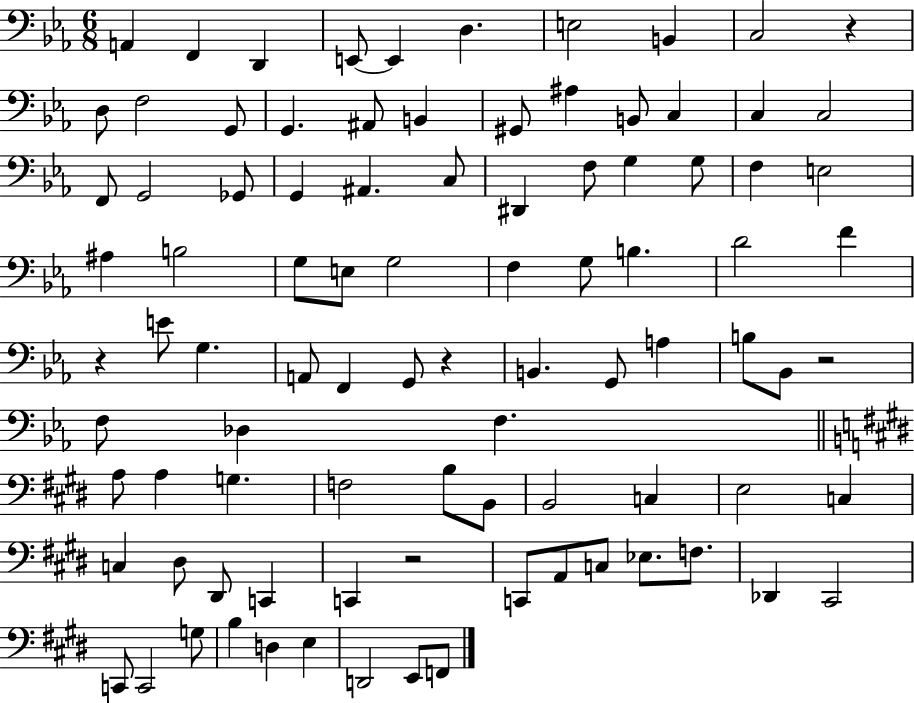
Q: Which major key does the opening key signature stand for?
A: Eb major